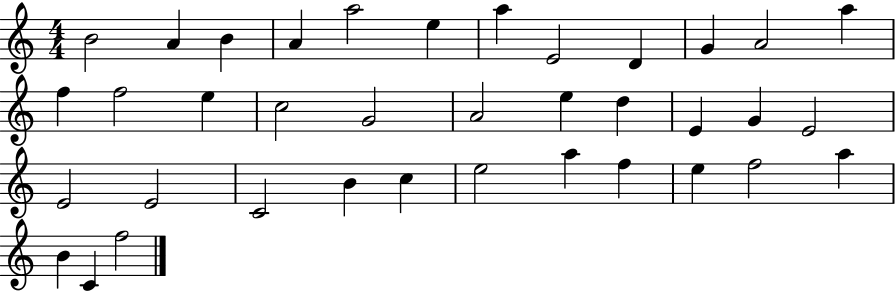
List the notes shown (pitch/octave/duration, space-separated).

B4/h A4/q B4/q A4/q A5/h E5/q A5/q E4/h D4/q G4/q A4/h A5/q F5/q F5/h E5/q C5/h G4/h A4/h E5/q D5/q E4/q G4/q E4/h E4/h E4/h C4/h B4/q C5/q E5/h A5/q F5/q E5/q F5/h A5/q B4/q C4/q F5/h